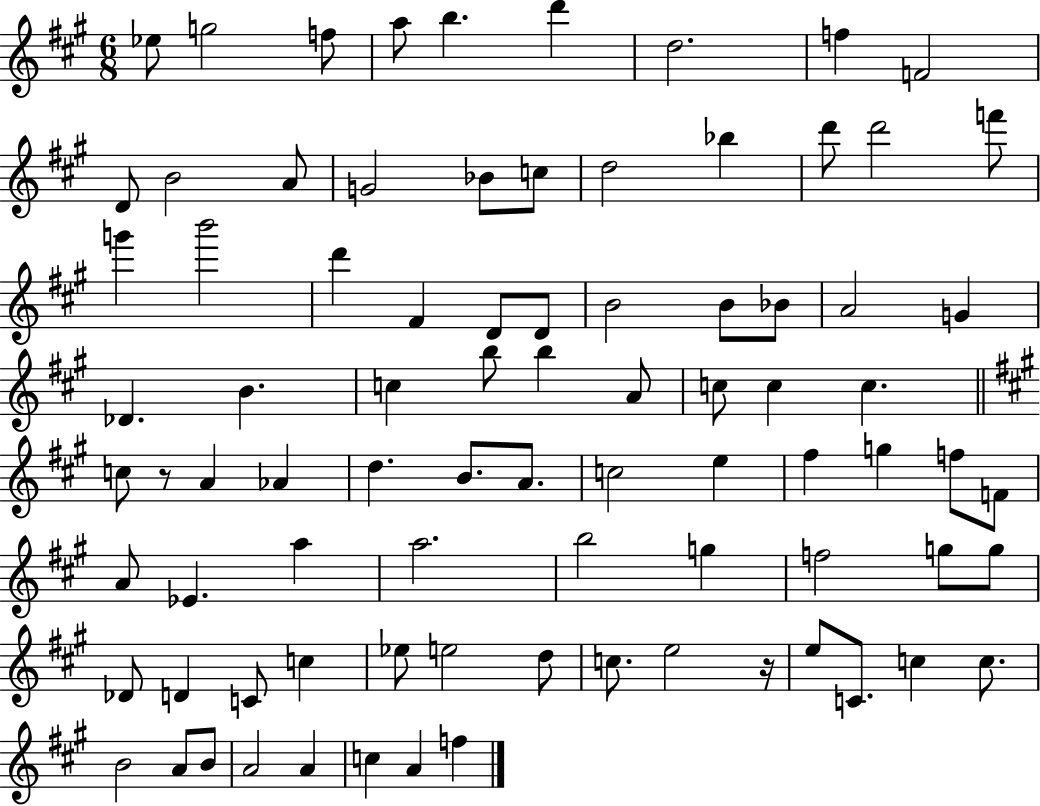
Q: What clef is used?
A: treble